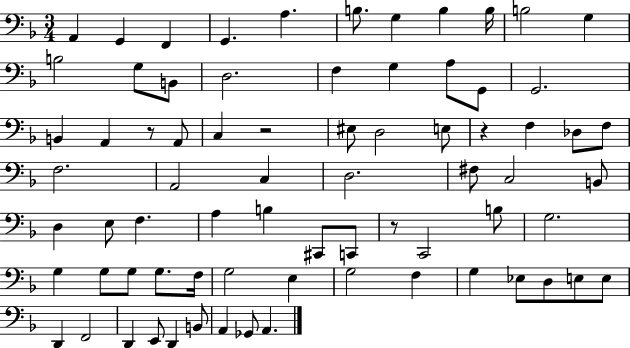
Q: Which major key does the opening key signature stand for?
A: F major